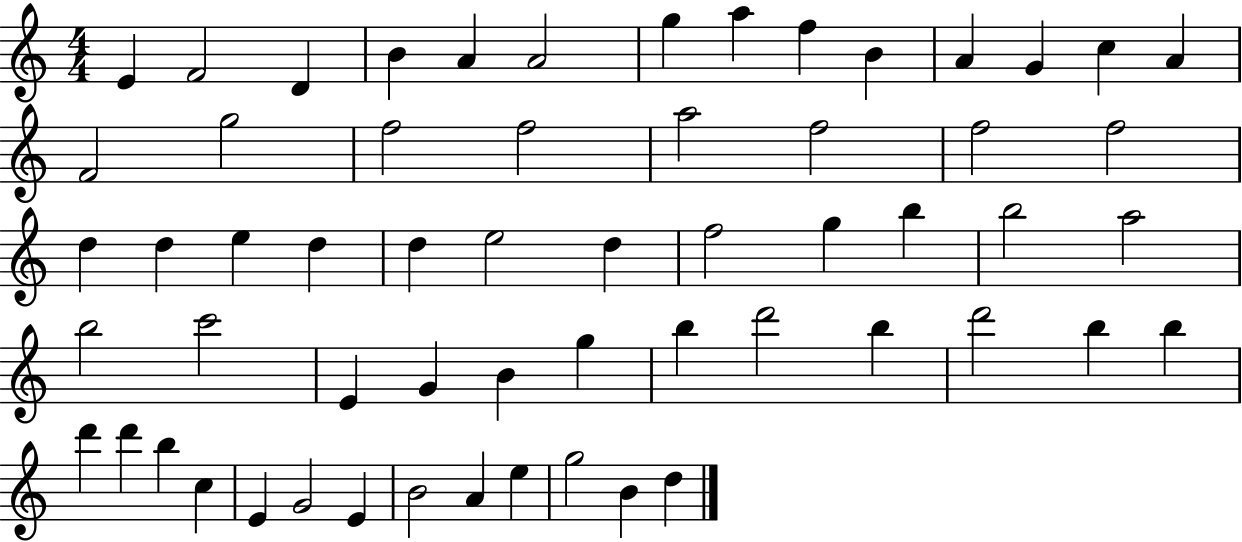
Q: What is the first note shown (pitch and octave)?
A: E4